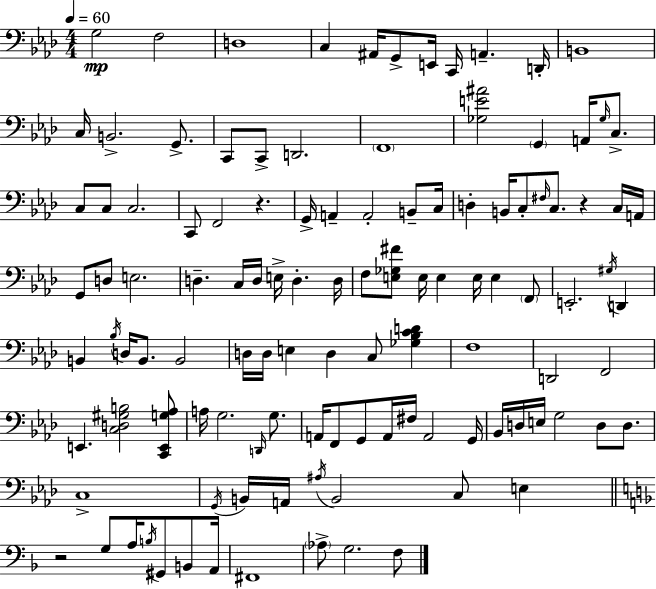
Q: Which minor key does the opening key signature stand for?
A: F minor